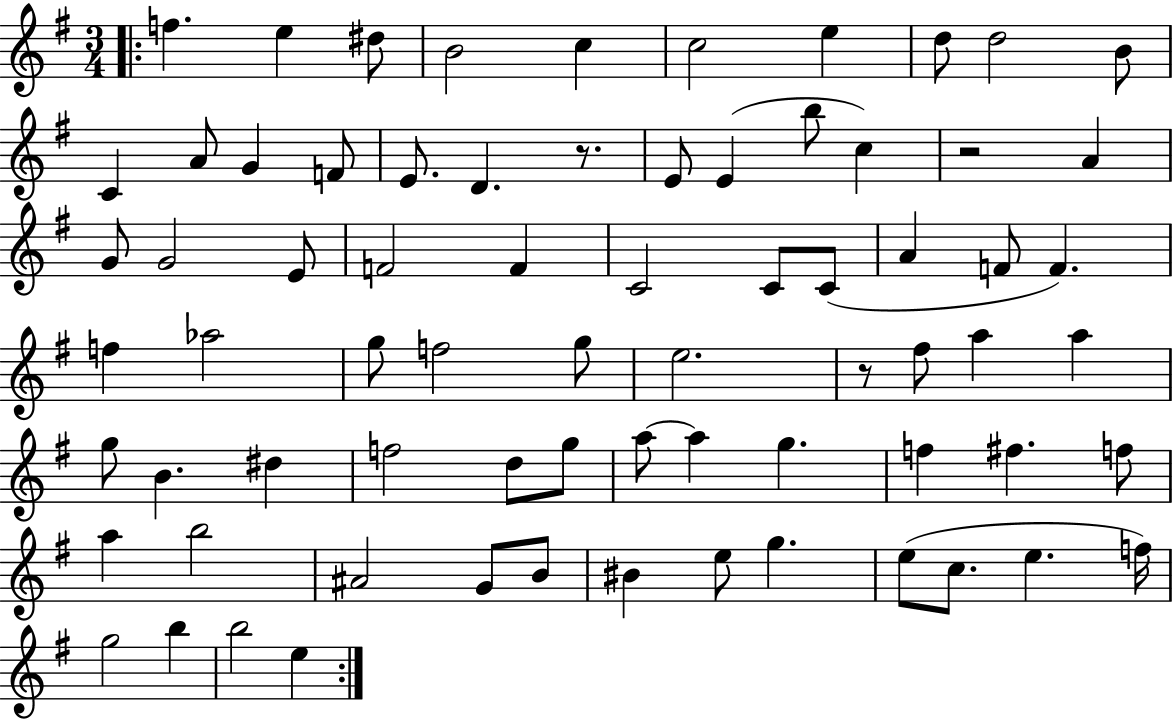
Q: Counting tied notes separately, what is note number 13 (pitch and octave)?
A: G4